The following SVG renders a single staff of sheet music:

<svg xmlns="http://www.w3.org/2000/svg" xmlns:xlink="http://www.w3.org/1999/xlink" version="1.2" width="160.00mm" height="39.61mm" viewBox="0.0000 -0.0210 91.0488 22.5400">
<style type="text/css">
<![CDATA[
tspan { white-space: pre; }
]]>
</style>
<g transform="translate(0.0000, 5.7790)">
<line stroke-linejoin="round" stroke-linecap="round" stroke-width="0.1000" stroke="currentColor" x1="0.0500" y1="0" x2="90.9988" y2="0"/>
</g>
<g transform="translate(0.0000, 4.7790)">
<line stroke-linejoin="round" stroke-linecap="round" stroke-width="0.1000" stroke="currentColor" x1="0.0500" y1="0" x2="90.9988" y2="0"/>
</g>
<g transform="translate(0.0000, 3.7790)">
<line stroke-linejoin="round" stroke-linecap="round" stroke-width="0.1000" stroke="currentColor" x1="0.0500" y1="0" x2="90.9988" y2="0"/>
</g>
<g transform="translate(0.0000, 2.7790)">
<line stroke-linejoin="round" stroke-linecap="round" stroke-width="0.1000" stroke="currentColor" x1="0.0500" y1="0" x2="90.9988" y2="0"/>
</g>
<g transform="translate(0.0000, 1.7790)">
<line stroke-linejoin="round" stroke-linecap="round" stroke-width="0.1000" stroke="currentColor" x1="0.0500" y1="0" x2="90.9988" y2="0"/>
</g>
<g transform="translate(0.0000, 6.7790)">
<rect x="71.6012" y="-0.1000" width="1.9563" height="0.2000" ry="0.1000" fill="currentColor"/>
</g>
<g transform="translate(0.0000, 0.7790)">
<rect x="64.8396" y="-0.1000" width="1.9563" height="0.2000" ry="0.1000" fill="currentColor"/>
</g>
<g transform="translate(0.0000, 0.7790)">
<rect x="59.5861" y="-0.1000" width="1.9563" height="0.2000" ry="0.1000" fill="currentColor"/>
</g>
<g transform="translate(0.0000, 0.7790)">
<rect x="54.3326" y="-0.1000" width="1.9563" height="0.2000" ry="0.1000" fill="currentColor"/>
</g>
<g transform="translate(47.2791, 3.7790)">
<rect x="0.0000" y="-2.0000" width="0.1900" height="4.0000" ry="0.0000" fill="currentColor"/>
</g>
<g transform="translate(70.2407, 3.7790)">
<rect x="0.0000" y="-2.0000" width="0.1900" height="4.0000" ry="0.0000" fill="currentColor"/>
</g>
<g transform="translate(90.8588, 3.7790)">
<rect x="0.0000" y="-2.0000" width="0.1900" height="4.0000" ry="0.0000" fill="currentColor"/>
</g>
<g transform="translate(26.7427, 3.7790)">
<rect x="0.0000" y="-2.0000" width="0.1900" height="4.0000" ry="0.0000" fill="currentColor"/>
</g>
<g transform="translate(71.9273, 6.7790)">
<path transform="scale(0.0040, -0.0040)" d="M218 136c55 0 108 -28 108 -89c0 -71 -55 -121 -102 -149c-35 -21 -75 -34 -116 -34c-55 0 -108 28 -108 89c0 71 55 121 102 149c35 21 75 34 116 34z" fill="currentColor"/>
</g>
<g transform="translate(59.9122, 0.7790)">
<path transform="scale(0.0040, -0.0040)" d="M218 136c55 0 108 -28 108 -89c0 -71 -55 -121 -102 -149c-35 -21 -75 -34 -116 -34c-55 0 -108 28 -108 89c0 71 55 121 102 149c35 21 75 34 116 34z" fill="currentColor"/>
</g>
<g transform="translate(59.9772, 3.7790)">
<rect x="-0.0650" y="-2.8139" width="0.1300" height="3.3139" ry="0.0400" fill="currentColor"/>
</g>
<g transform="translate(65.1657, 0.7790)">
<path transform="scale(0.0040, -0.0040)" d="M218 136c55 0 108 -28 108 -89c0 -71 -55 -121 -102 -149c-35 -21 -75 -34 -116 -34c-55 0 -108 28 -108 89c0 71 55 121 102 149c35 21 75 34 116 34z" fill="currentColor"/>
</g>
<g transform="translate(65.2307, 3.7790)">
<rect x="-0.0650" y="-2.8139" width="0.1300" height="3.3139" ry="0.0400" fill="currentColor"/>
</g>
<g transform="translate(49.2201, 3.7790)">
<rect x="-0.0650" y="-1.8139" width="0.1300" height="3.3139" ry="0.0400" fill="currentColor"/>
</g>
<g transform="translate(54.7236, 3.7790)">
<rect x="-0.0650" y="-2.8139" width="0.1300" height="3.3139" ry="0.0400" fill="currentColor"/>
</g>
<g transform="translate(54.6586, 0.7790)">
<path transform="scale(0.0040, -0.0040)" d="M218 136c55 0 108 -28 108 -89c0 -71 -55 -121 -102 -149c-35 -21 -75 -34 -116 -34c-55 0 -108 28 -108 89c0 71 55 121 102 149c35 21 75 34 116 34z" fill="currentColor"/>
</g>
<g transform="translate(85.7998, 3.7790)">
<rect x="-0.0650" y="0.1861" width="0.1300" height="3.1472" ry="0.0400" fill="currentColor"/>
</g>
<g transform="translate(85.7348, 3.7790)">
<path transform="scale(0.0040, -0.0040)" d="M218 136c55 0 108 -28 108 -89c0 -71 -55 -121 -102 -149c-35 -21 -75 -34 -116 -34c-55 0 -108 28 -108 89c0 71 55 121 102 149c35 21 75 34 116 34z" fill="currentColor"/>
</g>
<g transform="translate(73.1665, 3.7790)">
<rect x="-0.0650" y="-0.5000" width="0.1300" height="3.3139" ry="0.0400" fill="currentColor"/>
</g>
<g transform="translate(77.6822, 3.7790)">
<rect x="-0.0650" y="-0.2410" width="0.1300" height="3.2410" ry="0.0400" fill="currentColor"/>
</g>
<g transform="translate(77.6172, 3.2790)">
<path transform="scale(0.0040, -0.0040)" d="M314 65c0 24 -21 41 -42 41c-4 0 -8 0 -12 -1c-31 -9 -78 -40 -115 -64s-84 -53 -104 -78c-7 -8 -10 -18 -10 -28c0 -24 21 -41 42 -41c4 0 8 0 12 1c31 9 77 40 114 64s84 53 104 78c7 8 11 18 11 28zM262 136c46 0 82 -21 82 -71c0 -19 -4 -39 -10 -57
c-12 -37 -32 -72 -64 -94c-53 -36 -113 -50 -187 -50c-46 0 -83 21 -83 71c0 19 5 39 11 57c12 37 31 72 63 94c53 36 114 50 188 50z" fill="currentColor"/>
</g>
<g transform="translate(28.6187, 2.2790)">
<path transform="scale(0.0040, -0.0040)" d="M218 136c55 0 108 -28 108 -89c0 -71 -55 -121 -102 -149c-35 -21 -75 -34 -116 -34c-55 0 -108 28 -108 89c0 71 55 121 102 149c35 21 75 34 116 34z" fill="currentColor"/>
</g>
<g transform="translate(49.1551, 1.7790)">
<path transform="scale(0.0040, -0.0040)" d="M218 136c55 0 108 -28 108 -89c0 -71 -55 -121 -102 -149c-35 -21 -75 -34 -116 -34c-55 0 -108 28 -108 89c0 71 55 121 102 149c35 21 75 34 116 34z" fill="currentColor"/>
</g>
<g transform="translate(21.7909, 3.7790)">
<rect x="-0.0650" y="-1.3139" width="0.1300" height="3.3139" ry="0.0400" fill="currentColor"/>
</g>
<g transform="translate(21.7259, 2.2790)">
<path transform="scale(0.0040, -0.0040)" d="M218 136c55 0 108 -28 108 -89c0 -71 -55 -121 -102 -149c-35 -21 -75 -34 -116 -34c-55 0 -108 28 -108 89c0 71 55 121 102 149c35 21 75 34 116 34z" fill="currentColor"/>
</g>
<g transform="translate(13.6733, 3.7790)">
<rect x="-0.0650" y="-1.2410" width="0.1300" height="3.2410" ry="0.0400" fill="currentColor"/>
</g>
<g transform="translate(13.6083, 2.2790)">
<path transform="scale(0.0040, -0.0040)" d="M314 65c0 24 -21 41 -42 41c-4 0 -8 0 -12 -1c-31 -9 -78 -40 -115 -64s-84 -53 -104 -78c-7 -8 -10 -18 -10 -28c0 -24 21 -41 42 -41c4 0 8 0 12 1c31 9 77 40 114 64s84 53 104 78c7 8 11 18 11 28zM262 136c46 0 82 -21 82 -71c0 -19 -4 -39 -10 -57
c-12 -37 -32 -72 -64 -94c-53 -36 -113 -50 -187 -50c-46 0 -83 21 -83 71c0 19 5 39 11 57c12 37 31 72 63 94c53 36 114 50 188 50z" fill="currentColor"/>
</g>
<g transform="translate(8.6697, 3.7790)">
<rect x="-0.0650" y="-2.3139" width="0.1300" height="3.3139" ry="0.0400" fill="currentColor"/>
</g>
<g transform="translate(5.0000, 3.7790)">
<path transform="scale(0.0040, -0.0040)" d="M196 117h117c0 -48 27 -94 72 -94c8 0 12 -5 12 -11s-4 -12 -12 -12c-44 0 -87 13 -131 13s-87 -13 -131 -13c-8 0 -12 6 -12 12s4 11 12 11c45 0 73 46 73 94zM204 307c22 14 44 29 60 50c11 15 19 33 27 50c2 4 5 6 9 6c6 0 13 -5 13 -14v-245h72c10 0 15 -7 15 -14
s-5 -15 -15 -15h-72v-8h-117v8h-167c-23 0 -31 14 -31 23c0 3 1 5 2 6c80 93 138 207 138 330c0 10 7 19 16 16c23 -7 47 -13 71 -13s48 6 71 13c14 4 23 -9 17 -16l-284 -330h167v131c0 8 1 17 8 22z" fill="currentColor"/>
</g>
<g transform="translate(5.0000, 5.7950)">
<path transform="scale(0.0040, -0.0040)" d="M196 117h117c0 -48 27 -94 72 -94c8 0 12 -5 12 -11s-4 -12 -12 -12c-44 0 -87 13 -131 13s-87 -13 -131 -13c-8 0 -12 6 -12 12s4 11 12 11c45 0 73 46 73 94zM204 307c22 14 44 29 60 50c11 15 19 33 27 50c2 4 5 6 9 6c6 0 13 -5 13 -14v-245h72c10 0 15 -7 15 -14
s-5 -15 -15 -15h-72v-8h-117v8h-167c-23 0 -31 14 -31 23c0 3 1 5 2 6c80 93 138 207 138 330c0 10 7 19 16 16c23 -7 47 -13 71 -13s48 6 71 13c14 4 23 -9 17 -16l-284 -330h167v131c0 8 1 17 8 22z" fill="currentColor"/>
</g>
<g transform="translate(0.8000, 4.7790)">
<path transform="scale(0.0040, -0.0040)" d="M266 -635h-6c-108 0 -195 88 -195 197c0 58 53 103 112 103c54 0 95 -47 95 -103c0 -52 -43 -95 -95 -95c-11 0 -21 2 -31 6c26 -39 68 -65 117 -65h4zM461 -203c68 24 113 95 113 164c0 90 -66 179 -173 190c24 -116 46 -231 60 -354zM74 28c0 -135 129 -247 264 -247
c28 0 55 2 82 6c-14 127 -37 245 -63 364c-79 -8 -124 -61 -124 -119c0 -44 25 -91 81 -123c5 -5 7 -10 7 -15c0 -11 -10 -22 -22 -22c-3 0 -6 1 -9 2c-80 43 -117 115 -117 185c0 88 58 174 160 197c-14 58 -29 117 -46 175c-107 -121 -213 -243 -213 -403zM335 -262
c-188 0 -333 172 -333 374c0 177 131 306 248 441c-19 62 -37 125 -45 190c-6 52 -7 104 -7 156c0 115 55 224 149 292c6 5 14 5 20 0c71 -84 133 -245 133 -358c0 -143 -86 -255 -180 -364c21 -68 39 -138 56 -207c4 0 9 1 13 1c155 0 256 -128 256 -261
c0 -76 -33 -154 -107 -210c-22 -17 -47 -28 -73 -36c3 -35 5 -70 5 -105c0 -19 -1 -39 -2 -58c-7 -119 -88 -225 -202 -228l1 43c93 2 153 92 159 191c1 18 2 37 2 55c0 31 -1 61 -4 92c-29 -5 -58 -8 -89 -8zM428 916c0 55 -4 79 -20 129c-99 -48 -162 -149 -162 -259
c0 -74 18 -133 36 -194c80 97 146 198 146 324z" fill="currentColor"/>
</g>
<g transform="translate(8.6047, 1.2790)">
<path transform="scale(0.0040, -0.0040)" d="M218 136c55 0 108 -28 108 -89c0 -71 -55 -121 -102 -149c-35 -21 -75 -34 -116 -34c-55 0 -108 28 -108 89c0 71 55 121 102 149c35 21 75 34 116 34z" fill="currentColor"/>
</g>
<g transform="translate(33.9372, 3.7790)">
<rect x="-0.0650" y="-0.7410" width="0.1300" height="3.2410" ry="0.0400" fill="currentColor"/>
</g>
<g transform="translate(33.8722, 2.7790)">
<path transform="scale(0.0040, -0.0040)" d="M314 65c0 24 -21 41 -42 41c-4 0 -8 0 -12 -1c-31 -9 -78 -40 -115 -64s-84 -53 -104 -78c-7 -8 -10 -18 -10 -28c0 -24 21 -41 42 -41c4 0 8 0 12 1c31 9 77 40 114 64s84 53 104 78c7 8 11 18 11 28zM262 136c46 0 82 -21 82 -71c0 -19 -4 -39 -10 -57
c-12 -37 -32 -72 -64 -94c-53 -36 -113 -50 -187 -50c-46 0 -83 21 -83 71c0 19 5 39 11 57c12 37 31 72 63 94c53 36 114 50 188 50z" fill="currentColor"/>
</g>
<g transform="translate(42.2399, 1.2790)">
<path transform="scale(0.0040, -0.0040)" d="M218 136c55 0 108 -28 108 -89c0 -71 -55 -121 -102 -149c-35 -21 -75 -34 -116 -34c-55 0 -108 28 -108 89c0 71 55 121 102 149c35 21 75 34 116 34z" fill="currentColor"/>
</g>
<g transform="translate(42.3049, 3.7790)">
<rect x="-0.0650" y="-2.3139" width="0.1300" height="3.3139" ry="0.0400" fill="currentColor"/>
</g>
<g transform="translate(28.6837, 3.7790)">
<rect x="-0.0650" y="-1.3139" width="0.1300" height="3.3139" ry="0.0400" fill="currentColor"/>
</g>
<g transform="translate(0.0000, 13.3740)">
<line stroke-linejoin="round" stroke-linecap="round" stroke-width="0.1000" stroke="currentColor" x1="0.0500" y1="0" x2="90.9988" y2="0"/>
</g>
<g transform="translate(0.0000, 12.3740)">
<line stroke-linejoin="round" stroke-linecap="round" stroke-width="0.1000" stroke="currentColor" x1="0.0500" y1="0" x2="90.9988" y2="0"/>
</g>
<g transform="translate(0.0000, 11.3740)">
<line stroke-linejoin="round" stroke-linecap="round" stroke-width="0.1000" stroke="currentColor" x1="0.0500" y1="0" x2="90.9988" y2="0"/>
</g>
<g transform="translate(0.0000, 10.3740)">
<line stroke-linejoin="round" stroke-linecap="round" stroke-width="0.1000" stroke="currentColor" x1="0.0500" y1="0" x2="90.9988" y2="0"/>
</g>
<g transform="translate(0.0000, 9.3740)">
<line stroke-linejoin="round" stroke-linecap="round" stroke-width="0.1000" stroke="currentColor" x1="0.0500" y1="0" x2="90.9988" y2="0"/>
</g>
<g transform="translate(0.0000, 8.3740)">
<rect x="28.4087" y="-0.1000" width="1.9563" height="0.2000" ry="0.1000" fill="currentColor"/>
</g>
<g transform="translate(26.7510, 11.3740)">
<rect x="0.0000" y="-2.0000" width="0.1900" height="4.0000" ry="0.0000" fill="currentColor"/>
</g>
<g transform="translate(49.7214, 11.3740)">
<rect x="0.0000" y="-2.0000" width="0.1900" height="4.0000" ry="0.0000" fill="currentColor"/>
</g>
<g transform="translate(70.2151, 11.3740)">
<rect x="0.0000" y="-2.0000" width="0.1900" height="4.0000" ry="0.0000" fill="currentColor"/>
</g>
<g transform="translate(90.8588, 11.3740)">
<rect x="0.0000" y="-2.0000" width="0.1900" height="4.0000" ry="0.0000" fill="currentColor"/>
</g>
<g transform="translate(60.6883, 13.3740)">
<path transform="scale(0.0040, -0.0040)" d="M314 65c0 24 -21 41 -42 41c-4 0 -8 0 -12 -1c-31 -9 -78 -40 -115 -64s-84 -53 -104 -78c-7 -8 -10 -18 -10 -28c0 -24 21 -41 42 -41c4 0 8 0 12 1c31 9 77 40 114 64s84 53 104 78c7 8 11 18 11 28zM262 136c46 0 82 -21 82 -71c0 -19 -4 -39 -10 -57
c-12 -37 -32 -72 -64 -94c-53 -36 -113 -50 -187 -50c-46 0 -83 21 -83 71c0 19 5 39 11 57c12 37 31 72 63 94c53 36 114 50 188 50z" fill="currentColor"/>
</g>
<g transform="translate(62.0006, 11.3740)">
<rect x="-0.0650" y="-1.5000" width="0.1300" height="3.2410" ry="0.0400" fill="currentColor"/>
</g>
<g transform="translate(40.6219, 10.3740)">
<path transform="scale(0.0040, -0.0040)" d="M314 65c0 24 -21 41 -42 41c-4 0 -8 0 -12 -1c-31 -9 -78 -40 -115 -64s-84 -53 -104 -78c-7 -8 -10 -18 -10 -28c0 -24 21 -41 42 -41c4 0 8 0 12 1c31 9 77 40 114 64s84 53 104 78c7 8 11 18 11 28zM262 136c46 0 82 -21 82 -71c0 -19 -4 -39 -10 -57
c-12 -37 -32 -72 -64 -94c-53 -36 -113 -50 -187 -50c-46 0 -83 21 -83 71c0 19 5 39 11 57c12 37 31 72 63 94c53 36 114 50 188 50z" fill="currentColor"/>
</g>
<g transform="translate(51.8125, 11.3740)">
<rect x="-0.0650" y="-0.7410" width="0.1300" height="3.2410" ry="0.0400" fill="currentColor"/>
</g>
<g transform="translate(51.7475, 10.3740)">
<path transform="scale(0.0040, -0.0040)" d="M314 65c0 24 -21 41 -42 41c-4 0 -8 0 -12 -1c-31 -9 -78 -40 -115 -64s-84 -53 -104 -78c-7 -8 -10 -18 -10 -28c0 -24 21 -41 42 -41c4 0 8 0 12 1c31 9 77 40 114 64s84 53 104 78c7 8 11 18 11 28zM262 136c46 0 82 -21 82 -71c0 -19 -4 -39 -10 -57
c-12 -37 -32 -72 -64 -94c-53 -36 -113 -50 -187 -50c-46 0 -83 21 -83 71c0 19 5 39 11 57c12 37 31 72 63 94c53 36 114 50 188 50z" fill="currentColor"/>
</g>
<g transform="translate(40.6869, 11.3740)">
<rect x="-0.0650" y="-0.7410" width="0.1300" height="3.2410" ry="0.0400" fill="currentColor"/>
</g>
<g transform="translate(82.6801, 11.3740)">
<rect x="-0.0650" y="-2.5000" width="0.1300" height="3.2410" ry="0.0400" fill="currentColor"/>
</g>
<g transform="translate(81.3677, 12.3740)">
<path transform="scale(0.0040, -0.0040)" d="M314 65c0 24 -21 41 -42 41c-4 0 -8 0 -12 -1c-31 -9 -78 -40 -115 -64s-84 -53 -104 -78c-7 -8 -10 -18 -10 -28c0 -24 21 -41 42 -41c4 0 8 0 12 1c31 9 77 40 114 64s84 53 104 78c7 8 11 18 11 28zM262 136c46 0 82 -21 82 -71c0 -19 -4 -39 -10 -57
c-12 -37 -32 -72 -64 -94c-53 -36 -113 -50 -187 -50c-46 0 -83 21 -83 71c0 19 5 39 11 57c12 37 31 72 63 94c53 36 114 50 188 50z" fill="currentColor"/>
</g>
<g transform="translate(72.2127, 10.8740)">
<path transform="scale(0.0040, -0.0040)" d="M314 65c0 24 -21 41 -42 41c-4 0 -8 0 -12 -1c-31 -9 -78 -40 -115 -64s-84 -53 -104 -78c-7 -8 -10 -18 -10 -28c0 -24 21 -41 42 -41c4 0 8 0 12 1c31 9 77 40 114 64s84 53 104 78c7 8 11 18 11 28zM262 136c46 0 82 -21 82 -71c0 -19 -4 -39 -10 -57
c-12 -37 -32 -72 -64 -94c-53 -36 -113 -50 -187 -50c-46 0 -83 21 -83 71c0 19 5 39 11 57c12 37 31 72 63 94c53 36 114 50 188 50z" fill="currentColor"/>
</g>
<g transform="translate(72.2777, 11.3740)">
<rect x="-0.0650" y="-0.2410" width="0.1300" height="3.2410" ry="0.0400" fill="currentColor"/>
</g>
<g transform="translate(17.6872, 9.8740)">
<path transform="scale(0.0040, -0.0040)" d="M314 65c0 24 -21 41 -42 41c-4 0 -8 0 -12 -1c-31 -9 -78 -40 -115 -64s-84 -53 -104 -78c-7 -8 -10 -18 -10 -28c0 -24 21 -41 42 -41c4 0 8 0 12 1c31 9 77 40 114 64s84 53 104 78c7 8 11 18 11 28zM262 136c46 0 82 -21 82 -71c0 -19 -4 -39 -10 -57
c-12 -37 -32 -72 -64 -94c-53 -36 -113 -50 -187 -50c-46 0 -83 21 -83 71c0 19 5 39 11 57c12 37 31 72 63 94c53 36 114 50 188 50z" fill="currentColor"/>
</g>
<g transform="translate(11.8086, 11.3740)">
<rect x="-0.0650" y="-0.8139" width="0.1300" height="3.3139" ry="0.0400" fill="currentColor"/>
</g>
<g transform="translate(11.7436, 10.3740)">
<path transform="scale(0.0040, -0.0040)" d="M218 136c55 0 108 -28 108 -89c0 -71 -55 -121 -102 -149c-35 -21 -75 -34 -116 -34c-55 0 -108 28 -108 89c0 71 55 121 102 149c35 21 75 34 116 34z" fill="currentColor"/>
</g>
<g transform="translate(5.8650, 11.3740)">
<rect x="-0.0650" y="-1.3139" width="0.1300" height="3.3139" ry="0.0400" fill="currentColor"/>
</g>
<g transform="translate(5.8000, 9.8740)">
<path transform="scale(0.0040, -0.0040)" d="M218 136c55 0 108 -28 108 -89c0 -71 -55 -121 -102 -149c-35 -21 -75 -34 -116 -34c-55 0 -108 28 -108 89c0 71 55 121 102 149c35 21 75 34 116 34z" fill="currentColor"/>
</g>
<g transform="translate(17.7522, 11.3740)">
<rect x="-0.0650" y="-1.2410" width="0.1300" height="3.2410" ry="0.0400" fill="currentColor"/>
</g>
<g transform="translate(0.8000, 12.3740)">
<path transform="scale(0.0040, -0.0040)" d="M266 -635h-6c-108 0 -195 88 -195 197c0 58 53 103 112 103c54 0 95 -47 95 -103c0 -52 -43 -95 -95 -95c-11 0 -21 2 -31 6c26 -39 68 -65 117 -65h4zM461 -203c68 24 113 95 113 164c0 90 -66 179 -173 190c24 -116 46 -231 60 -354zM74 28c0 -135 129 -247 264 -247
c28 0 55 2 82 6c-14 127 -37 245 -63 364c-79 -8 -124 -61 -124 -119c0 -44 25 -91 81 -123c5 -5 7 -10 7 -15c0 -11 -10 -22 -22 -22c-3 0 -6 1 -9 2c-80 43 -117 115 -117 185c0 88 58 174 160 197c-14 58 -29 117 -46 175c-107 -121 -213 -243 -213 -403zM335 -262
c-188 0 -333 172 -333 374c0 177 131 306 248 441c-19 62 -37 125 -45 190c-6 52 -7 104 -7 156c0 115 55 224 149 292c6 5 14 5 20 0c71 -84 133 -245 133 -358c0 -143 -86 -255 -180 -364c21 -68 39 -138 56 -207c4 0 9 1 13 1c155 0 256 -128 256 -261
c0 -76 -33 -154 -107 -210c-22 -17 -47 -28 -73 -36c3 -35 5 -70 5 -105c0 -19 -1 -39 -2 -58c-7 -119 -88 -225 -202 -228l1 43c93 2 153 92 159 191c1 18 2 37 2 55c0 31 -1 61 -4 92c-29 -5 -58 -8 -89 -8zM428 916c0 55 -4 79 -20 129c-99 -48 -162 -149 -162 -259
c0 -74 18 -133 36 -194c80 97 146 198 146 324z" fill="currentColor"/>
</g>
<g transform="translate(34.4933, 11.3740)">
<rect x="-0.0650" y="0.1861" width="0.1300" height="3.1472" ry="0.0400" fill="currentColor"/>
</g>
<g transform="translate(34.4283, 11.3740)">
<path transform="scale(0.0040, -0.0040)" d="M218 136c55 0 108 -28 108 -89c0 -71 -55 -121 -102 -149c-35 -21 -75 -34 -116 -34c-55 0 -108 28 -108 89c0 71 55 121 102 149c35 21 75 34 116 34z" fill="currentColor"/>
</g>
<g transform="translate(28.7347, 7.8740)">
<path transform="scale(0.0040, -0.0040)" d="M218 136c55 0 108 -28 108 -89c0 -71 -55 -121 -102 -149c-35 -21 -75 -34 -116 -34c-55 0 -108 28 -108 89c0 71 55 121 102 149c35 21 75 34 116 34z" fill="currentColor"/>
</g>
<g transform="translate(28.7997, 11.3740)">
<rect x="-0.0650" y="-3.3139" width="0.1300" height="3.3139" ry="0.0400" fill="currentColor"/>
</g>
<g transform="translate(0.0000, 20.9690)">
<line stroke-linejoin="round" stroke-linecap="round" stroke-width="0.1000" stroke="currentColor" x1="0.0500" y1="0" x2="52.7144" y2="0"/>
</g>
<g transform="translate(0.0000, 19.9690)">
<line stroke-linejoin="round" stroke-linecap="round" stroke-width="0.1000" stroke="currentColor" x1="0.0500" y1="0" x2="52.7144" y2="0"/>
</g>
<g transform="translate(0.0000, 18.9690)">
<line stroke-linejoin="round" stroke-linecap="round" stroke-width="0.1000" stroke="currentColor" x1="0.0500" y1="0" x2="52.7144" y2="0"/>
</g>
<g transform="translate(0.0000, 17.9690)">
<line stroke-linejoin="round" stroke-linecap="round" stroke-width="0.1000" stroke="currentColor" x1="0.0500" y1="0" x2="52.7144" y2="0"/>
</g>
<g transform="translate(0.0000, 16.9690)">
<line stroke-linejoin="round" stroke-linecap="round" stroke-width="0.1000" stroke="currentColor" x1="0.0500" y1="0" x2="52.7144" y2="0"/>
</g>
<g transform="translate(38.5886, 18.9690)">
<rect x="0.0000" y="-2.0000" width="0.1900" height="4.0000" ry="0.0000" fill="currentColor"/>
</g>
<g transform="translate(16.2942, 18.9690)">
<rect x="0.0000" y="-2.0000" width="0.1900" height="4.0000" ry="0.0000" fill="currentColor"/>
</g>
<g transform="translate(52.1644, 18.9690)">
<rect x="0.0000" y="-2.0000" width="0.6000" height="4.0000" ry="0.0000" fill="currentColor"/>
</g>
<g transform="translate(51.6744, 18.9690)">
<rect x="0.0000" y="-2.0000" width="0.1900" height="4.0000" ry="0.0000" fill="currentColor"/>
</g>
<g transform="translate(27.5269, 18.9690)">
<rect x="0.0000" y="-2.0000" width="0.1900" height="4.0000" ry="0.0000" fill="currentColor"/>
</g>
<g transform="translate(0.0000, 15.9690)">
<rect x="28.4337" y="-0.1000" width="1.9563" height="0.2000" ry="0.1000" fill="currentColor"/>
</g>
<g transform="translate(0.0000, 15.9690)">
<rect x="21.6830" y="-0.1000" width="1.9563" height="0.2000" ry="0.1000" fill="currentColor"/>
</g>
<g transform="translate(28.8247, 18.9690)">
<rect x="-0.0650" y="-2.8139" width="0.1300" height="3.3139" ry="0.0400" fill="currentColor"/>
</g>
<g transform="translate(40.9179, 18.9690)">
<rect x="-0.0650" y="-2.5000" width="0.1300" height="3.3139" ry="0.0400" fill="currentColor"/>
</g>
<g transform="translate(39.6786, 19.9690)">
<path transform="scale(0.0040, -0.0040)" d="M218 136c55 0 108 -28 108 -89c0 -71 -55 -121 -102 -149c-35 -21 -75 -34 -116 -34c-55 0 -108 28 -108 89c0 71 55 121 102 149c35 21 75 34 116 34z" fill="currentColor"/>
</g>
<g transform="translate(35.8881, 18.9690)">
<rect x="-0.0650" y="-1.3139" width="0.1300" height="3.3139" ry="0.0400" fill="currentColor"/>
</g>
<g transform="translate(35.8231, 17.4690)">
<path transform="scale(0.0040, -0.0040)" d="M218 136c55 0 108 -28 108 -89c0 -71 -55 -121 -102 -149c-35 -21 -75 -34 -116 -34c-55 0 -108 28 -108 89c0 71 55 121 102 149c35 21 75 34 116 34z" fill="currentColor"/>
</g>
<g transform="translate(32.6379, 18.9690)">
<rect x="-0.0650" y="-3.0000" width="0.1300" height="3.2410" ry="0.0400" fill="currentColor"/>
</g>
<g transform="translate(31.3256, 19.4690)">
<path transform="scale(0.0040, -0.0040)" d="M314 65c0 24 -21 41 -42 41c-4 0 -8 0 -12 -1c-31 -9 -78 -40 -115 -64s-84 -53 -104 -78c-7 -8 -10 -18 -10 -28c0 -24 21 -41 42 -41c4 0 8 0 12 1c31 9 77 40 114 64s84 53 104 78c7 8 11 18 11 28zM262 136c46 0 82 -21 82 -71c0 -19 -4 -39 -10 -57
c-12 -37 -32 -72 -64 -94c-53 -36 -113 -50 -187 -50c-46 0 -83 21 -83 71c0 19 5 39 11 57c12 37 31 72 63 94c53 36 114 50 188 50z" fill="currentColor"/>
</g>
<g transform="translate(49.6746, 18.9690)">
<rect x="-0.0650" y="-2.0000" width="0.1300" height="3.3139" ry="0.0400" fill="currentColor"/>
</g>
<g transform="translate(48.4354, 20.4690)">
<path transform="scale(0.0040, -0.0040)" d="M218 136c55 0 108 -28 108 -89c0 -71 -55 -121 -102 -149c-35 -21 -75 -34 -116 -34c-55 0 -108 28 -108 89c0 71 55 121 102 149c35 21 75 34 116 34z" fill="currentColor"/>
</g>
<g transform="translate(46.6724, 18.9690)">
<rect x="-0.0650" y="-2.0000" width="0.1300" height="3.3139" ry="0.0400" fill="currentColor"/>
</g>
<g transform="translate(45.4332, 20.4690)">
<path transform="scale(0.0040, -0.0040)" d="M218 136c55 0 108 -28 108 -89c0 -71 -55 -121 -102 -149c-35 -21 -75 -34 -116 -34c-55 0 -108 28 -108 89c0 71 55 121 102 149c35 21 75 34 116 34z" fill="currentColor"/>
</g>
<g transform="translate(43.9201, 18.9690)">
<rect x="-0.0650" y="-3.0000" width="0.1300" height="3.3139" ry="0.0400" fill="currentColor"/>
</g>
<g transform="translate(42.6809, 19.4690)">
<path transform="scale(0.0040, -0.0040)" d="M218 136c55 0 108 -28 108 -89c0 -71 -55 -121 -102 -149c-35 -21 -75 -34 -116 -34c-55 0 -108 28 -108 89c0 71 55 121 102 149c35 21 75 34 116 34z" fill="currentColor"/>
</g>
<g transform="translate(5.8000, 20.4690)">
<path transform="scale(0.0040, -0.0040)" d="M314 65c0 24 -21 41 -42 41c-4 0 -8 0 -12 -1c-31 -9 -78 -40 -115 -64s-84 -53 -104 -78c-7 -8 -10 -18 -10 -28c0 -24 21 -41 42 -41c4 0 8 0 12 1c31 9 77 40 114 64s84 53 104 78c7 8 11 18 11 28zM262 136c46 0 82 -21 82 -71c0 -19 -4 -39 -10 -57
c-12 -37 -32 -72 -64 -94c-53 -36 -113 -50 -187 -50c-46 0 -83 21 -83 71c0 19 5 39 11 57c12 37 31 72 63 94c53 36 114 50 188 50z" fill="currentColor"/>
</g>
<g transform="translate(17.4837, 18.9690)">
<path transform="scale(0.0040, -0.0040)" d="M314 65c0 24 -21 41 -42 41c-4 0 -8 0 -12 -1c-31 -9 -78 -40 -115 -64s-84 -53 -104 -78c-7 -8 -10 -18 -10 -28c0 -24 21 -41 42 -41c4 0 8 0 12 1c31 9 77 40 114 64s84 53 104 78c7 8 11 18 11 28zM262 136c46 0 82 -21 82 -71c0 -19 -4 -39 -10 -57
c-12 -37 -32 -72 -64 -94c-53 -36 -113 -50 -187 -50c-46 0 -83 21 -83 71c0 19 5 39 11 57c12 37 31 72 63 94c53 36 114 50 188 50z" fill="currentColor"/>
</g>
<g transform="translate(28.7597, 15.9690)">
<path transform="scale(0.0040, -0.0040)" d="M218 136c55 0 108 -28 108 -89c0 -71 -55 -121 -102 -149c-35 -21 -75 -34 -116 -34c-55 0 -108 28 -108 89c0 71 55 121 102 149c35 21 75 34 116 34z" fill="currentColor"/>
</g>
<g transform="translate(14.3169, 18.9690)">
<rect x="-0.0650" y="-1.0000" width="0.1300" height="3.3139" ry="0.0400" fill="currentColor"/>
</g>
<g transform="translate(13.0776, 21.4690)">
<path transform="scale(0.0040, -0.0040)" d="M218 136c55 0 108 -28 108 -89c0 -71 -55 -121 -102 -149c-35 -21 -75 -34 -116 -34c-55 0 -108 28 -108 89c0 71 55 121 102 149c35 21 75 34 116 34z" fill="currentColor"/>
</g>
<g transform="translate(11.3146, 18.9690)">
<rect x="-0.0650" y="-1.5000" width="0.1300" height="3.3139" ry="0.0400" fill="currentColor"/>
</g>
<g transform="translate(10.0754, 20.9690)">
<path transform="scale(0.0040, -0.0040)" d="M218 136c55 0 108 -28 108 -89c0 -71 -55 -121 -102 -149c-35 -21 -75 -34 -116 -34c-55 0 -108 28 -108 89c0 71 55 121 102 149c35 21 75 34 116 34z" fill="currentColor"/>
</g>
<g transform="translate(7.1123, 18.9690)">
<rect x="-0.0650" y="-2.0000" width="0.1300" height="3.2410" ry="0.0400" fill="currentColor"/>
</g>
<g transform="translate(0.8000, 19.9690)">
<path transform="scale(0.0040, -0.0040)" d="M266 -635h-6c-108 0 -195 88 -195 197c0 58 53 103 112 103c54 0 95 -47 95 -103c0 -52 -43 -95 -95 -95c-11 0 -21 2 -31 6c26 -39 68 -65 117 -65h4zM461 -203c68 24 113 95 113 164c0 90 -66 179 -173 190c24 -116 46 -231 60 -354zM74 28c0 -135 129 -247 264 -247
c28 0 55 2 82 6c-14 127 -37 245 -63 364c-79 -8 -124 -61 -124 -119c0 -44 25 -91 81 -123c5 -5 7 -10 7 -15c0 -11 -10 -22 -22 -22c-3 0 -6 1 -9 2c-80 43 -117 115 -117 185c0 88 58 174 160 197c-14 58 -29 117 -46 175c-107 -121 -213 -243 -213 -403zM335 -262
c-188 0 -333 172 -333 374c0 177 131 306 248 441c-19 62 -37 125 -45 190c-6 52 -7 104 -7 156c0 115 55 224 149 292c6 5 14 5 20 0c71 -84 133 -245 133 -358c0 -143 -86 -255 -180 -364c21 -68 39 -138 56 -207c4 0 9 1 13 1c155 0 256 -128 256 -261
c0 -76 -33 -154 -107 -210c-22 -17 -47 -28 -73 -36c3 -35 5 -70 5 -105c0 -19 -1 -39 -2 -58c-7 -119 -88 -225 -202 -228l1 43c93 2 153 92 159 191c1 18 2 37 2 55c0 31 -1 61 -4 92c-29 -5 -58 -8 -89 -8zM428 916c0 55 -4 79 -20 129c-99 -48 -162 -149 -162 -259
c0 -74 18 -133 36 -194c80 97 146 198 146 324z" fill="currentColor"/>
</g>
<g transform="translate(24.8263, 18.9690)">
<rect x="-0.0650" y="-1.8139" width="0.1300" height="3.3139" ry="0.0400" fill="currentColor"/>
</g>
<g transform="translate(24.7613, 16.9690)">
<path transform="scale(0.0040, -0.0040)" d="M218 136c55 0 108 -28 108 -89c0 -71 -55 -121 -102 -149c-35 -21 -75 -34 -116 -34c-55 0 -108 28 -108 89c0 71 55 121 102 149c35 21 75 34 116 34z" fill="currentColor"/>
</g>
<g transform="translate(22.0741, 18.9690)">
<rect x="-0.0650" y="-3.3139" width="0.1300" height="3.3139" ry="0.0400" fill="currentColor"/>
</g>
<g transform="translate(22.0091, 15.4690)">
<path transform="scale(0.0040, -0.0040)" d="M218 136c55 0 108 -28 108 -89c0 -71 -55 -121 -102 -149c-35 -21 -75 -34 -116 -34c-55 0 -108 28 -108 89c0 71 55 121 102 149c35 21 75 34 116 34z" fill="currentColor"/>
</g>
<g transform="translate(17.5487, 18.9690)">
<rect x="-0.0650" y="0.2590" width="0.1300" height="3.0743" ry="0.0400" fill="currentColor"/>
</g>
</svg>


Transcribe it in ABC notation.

X:1
T:
M:4/4
L:1/8
K:C
g2 e4 e2 | e2 d4 g2 | f2 a2 a2 a2 | C2 c4 B2 |
e2 d2 e4 | b2 B2 d4 | d4 E4 | c4 G4 |
F4 E2 D2 | B4 b2 f2 | a2 A4 e2 | G2 A2 F2 F2 |]